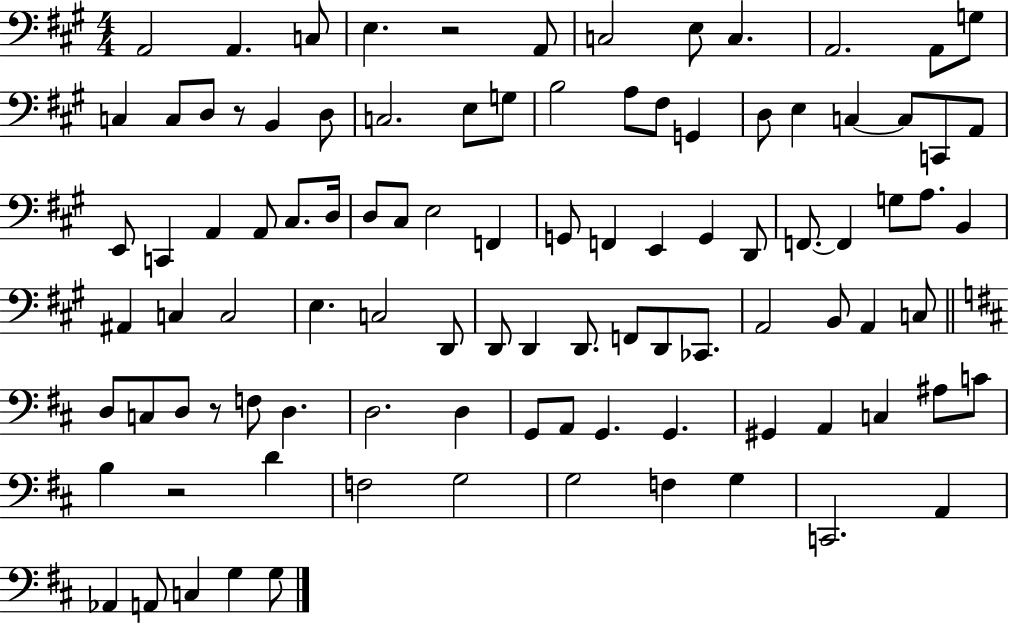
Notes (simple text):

A2/h A2/q. C3/e E3/q. R/h A2/e C3/h E3/e C3/q. A2/h. A2/e G3/e C3/q C3/e D3/e R/e B2/q D3/e C3/h. E3/e G3/e B3/h A3/e F#3/e G2/q D3/e E3/q C3/q C3/e C2/e A2/e E2/e C2/q A2/q A2/e C#3/e. D3/s D3/e C#3/e E3/h F2/q G2/e F2/q E2/q G2/q D2/e F2/e. F2/q G3/e A3/e. B2/q A#2/q C3/q C3/h E3/q. C3/h D2/e D2/e D2/q D2/e. F2/e D2/e Cb2/e. A2/h B2/e A2/q C3/e D3/e C3/e D3/e R/e F3/e D3/q. D3/h. D3/q G2/e A2/e G2/q. G2/q. G#2/q A2/q C3/q A#3/e C4/e B3/q R/h D4/q F3/h G3/h G3/h F3/q G3/q C2/h. A2/q Ab2/q A2/e C3/q G3/q G3/e